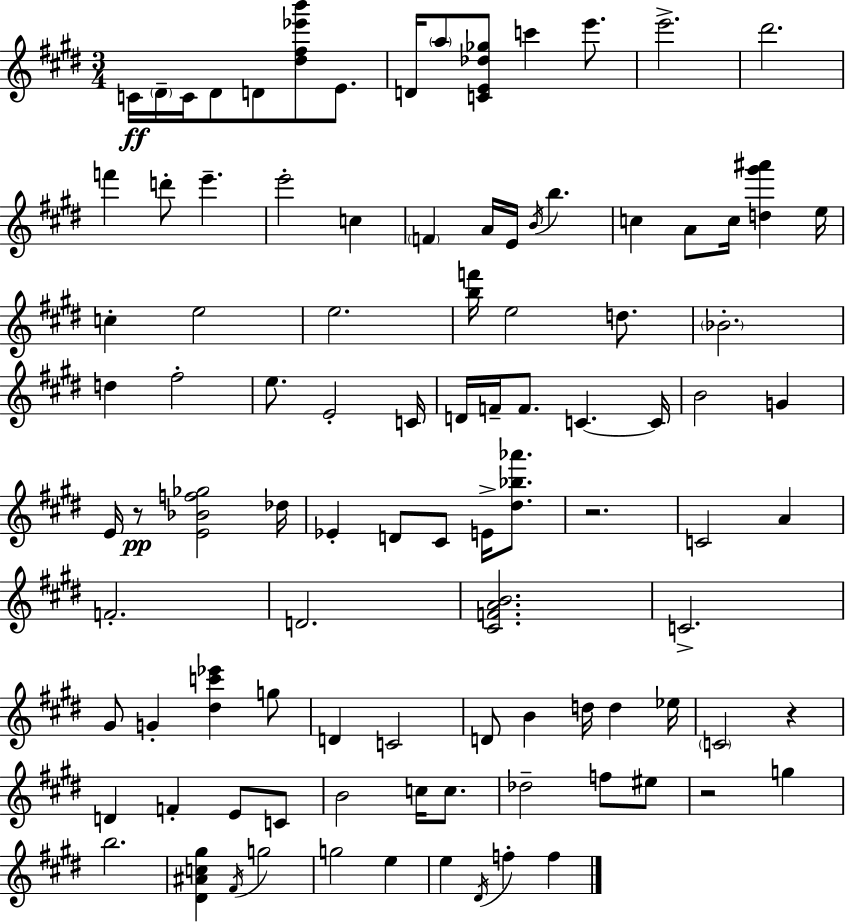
X:1
T:
M:3/4
L:1/8
K:E
!ff!=C/2 !tenuto!D/2 =C/2 D =D [^df_e'b'] =E3/2 | =D/2 a [=CE_d_g] =c'2 e'3/2 | !accent!e'6 | d'6 |
=f'2 .=d' !tenuto!e'3 | .e'4 =c2 | =F2 A/2 E/2 {/B/2} b3 | =c2 A =c/2 [=dg'^a']2 e/2 |
.=c2 e4 | e6 | [b=f']/2 e4 =d3/2 | ._B6 |
=d2 .f4 | e3/2 .E4 =C/2 | =D/2 !tenuto!=F/2 =F3/2 =C3- =C/2 | B4 =G2 |
E/2 !pp!z [E_B=f_g]4 _d/2 | ._E2 =D C !accent!=E/2 [^d_b_a']3/2 | z6 | =C4 A2 |
.=F6 | =D6 | [C=FAB]6 | !accent!=C6 |
G .=G2 [d=c'_e']2 =g | =D2 =C4 | =D B2 =d/2 =d2 _e/2 | =C4 z2 |
=D2 .=F2 E =C | B4 =c/2 =c3/2 | !tenuto!_d4 =f ^e | z4 =g2 |
b6 | [D^A=cg]2 {/F/2} =g4 | =g4 e2 | e2 {/D/2} .=f2 =f2 |]